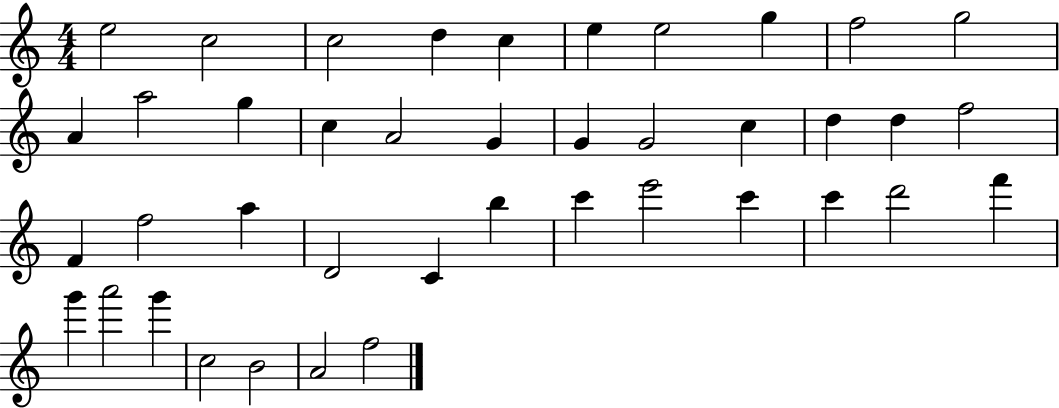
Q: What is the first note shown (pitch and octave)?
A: E5